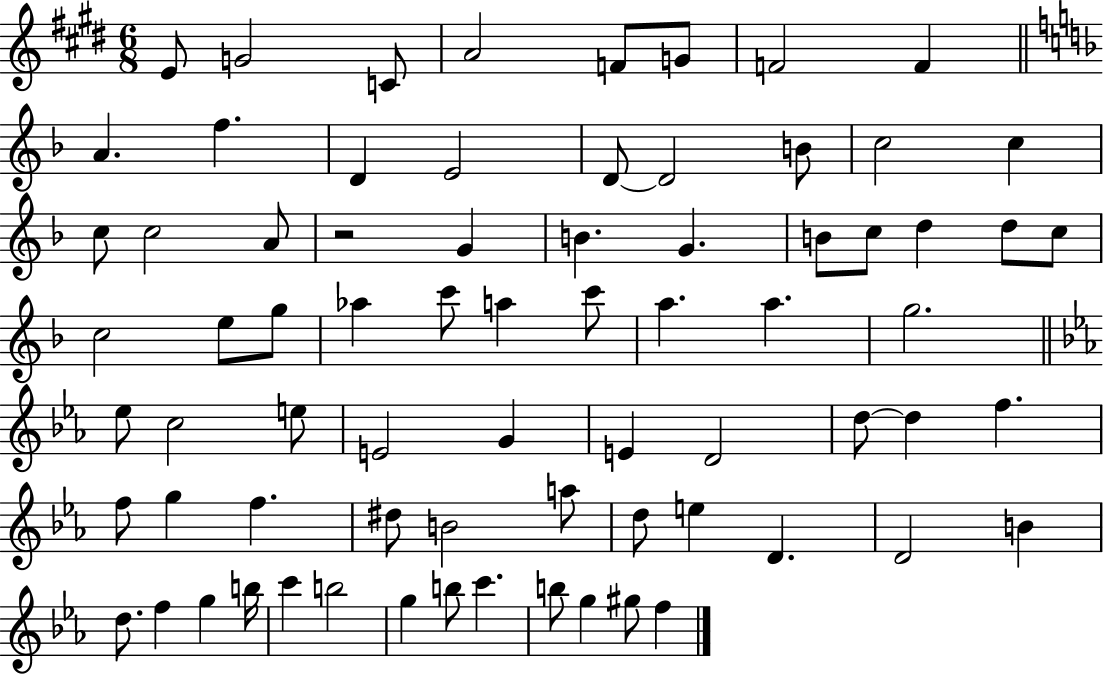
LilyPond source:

{
  \clef treble
  \numericTimeSignature
  \time 6/8
  \key e \major
  e'8 g'2 c'8 | a'2 f'8 g'8 | f'2 f'4 | \bar "||" \break \key f \major a'4. f''4. | d'4 e'2 | d'8~ d'2 b'8 | c''2 c''4 | \break c''8 c''2 a'8 | r2 g'4 | b'4. g'4. | b'8 c''8 d''4 d''8 c''8 | \break c''2 e''8 g''8 | aes''4 c'''8 a''4 c'''8 | a''4. a''4. | g''2. | \break \bar "||" \break \key ees \major ees''8 c''2 e''8 | e'2 g'4 | e'4 d'2 | d''8~ d''4 f''4. | \break f''8 g''4 f''4. | dis''8 b'2 a''8 | d''8 e''4 d'4. | d'2 b'4 | \break d''8. f''4 g''4 b''16 | c'''4 b''2 | g''4 b''8 c'''4. | b''8 g''4 gis''8 f''4 | \break \bar "|."
}